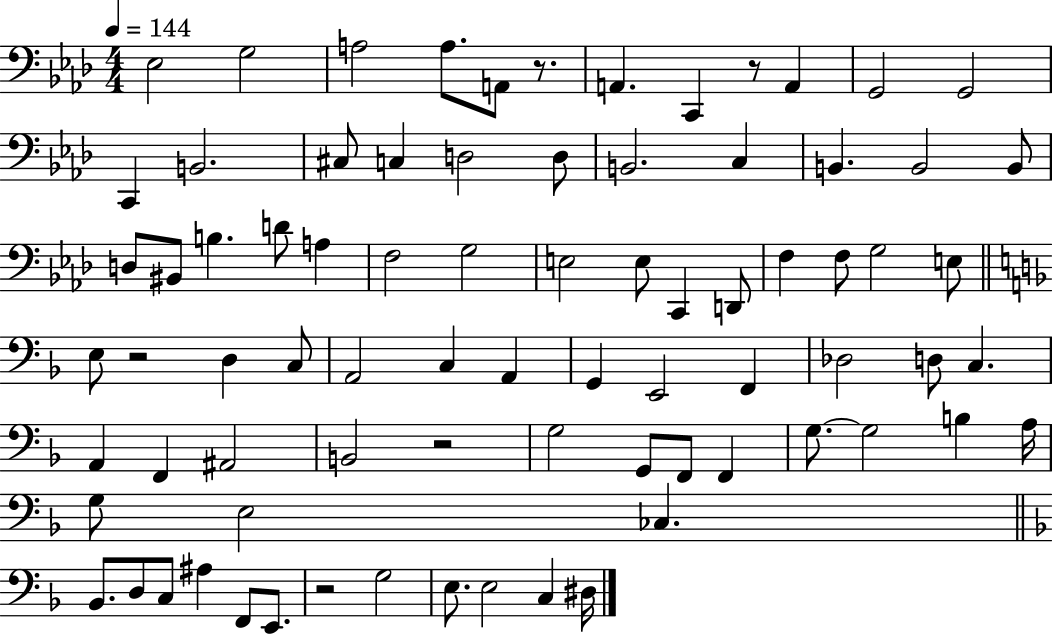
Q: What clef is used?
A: bass